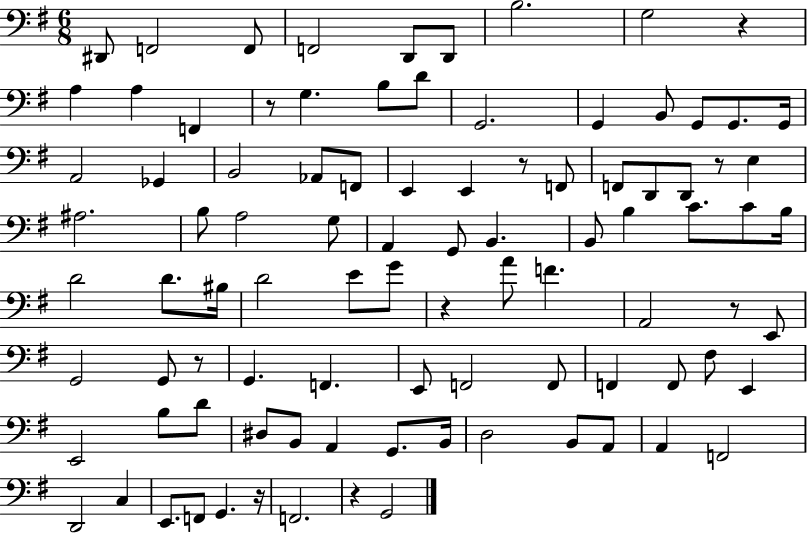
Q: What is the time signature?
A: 6/8